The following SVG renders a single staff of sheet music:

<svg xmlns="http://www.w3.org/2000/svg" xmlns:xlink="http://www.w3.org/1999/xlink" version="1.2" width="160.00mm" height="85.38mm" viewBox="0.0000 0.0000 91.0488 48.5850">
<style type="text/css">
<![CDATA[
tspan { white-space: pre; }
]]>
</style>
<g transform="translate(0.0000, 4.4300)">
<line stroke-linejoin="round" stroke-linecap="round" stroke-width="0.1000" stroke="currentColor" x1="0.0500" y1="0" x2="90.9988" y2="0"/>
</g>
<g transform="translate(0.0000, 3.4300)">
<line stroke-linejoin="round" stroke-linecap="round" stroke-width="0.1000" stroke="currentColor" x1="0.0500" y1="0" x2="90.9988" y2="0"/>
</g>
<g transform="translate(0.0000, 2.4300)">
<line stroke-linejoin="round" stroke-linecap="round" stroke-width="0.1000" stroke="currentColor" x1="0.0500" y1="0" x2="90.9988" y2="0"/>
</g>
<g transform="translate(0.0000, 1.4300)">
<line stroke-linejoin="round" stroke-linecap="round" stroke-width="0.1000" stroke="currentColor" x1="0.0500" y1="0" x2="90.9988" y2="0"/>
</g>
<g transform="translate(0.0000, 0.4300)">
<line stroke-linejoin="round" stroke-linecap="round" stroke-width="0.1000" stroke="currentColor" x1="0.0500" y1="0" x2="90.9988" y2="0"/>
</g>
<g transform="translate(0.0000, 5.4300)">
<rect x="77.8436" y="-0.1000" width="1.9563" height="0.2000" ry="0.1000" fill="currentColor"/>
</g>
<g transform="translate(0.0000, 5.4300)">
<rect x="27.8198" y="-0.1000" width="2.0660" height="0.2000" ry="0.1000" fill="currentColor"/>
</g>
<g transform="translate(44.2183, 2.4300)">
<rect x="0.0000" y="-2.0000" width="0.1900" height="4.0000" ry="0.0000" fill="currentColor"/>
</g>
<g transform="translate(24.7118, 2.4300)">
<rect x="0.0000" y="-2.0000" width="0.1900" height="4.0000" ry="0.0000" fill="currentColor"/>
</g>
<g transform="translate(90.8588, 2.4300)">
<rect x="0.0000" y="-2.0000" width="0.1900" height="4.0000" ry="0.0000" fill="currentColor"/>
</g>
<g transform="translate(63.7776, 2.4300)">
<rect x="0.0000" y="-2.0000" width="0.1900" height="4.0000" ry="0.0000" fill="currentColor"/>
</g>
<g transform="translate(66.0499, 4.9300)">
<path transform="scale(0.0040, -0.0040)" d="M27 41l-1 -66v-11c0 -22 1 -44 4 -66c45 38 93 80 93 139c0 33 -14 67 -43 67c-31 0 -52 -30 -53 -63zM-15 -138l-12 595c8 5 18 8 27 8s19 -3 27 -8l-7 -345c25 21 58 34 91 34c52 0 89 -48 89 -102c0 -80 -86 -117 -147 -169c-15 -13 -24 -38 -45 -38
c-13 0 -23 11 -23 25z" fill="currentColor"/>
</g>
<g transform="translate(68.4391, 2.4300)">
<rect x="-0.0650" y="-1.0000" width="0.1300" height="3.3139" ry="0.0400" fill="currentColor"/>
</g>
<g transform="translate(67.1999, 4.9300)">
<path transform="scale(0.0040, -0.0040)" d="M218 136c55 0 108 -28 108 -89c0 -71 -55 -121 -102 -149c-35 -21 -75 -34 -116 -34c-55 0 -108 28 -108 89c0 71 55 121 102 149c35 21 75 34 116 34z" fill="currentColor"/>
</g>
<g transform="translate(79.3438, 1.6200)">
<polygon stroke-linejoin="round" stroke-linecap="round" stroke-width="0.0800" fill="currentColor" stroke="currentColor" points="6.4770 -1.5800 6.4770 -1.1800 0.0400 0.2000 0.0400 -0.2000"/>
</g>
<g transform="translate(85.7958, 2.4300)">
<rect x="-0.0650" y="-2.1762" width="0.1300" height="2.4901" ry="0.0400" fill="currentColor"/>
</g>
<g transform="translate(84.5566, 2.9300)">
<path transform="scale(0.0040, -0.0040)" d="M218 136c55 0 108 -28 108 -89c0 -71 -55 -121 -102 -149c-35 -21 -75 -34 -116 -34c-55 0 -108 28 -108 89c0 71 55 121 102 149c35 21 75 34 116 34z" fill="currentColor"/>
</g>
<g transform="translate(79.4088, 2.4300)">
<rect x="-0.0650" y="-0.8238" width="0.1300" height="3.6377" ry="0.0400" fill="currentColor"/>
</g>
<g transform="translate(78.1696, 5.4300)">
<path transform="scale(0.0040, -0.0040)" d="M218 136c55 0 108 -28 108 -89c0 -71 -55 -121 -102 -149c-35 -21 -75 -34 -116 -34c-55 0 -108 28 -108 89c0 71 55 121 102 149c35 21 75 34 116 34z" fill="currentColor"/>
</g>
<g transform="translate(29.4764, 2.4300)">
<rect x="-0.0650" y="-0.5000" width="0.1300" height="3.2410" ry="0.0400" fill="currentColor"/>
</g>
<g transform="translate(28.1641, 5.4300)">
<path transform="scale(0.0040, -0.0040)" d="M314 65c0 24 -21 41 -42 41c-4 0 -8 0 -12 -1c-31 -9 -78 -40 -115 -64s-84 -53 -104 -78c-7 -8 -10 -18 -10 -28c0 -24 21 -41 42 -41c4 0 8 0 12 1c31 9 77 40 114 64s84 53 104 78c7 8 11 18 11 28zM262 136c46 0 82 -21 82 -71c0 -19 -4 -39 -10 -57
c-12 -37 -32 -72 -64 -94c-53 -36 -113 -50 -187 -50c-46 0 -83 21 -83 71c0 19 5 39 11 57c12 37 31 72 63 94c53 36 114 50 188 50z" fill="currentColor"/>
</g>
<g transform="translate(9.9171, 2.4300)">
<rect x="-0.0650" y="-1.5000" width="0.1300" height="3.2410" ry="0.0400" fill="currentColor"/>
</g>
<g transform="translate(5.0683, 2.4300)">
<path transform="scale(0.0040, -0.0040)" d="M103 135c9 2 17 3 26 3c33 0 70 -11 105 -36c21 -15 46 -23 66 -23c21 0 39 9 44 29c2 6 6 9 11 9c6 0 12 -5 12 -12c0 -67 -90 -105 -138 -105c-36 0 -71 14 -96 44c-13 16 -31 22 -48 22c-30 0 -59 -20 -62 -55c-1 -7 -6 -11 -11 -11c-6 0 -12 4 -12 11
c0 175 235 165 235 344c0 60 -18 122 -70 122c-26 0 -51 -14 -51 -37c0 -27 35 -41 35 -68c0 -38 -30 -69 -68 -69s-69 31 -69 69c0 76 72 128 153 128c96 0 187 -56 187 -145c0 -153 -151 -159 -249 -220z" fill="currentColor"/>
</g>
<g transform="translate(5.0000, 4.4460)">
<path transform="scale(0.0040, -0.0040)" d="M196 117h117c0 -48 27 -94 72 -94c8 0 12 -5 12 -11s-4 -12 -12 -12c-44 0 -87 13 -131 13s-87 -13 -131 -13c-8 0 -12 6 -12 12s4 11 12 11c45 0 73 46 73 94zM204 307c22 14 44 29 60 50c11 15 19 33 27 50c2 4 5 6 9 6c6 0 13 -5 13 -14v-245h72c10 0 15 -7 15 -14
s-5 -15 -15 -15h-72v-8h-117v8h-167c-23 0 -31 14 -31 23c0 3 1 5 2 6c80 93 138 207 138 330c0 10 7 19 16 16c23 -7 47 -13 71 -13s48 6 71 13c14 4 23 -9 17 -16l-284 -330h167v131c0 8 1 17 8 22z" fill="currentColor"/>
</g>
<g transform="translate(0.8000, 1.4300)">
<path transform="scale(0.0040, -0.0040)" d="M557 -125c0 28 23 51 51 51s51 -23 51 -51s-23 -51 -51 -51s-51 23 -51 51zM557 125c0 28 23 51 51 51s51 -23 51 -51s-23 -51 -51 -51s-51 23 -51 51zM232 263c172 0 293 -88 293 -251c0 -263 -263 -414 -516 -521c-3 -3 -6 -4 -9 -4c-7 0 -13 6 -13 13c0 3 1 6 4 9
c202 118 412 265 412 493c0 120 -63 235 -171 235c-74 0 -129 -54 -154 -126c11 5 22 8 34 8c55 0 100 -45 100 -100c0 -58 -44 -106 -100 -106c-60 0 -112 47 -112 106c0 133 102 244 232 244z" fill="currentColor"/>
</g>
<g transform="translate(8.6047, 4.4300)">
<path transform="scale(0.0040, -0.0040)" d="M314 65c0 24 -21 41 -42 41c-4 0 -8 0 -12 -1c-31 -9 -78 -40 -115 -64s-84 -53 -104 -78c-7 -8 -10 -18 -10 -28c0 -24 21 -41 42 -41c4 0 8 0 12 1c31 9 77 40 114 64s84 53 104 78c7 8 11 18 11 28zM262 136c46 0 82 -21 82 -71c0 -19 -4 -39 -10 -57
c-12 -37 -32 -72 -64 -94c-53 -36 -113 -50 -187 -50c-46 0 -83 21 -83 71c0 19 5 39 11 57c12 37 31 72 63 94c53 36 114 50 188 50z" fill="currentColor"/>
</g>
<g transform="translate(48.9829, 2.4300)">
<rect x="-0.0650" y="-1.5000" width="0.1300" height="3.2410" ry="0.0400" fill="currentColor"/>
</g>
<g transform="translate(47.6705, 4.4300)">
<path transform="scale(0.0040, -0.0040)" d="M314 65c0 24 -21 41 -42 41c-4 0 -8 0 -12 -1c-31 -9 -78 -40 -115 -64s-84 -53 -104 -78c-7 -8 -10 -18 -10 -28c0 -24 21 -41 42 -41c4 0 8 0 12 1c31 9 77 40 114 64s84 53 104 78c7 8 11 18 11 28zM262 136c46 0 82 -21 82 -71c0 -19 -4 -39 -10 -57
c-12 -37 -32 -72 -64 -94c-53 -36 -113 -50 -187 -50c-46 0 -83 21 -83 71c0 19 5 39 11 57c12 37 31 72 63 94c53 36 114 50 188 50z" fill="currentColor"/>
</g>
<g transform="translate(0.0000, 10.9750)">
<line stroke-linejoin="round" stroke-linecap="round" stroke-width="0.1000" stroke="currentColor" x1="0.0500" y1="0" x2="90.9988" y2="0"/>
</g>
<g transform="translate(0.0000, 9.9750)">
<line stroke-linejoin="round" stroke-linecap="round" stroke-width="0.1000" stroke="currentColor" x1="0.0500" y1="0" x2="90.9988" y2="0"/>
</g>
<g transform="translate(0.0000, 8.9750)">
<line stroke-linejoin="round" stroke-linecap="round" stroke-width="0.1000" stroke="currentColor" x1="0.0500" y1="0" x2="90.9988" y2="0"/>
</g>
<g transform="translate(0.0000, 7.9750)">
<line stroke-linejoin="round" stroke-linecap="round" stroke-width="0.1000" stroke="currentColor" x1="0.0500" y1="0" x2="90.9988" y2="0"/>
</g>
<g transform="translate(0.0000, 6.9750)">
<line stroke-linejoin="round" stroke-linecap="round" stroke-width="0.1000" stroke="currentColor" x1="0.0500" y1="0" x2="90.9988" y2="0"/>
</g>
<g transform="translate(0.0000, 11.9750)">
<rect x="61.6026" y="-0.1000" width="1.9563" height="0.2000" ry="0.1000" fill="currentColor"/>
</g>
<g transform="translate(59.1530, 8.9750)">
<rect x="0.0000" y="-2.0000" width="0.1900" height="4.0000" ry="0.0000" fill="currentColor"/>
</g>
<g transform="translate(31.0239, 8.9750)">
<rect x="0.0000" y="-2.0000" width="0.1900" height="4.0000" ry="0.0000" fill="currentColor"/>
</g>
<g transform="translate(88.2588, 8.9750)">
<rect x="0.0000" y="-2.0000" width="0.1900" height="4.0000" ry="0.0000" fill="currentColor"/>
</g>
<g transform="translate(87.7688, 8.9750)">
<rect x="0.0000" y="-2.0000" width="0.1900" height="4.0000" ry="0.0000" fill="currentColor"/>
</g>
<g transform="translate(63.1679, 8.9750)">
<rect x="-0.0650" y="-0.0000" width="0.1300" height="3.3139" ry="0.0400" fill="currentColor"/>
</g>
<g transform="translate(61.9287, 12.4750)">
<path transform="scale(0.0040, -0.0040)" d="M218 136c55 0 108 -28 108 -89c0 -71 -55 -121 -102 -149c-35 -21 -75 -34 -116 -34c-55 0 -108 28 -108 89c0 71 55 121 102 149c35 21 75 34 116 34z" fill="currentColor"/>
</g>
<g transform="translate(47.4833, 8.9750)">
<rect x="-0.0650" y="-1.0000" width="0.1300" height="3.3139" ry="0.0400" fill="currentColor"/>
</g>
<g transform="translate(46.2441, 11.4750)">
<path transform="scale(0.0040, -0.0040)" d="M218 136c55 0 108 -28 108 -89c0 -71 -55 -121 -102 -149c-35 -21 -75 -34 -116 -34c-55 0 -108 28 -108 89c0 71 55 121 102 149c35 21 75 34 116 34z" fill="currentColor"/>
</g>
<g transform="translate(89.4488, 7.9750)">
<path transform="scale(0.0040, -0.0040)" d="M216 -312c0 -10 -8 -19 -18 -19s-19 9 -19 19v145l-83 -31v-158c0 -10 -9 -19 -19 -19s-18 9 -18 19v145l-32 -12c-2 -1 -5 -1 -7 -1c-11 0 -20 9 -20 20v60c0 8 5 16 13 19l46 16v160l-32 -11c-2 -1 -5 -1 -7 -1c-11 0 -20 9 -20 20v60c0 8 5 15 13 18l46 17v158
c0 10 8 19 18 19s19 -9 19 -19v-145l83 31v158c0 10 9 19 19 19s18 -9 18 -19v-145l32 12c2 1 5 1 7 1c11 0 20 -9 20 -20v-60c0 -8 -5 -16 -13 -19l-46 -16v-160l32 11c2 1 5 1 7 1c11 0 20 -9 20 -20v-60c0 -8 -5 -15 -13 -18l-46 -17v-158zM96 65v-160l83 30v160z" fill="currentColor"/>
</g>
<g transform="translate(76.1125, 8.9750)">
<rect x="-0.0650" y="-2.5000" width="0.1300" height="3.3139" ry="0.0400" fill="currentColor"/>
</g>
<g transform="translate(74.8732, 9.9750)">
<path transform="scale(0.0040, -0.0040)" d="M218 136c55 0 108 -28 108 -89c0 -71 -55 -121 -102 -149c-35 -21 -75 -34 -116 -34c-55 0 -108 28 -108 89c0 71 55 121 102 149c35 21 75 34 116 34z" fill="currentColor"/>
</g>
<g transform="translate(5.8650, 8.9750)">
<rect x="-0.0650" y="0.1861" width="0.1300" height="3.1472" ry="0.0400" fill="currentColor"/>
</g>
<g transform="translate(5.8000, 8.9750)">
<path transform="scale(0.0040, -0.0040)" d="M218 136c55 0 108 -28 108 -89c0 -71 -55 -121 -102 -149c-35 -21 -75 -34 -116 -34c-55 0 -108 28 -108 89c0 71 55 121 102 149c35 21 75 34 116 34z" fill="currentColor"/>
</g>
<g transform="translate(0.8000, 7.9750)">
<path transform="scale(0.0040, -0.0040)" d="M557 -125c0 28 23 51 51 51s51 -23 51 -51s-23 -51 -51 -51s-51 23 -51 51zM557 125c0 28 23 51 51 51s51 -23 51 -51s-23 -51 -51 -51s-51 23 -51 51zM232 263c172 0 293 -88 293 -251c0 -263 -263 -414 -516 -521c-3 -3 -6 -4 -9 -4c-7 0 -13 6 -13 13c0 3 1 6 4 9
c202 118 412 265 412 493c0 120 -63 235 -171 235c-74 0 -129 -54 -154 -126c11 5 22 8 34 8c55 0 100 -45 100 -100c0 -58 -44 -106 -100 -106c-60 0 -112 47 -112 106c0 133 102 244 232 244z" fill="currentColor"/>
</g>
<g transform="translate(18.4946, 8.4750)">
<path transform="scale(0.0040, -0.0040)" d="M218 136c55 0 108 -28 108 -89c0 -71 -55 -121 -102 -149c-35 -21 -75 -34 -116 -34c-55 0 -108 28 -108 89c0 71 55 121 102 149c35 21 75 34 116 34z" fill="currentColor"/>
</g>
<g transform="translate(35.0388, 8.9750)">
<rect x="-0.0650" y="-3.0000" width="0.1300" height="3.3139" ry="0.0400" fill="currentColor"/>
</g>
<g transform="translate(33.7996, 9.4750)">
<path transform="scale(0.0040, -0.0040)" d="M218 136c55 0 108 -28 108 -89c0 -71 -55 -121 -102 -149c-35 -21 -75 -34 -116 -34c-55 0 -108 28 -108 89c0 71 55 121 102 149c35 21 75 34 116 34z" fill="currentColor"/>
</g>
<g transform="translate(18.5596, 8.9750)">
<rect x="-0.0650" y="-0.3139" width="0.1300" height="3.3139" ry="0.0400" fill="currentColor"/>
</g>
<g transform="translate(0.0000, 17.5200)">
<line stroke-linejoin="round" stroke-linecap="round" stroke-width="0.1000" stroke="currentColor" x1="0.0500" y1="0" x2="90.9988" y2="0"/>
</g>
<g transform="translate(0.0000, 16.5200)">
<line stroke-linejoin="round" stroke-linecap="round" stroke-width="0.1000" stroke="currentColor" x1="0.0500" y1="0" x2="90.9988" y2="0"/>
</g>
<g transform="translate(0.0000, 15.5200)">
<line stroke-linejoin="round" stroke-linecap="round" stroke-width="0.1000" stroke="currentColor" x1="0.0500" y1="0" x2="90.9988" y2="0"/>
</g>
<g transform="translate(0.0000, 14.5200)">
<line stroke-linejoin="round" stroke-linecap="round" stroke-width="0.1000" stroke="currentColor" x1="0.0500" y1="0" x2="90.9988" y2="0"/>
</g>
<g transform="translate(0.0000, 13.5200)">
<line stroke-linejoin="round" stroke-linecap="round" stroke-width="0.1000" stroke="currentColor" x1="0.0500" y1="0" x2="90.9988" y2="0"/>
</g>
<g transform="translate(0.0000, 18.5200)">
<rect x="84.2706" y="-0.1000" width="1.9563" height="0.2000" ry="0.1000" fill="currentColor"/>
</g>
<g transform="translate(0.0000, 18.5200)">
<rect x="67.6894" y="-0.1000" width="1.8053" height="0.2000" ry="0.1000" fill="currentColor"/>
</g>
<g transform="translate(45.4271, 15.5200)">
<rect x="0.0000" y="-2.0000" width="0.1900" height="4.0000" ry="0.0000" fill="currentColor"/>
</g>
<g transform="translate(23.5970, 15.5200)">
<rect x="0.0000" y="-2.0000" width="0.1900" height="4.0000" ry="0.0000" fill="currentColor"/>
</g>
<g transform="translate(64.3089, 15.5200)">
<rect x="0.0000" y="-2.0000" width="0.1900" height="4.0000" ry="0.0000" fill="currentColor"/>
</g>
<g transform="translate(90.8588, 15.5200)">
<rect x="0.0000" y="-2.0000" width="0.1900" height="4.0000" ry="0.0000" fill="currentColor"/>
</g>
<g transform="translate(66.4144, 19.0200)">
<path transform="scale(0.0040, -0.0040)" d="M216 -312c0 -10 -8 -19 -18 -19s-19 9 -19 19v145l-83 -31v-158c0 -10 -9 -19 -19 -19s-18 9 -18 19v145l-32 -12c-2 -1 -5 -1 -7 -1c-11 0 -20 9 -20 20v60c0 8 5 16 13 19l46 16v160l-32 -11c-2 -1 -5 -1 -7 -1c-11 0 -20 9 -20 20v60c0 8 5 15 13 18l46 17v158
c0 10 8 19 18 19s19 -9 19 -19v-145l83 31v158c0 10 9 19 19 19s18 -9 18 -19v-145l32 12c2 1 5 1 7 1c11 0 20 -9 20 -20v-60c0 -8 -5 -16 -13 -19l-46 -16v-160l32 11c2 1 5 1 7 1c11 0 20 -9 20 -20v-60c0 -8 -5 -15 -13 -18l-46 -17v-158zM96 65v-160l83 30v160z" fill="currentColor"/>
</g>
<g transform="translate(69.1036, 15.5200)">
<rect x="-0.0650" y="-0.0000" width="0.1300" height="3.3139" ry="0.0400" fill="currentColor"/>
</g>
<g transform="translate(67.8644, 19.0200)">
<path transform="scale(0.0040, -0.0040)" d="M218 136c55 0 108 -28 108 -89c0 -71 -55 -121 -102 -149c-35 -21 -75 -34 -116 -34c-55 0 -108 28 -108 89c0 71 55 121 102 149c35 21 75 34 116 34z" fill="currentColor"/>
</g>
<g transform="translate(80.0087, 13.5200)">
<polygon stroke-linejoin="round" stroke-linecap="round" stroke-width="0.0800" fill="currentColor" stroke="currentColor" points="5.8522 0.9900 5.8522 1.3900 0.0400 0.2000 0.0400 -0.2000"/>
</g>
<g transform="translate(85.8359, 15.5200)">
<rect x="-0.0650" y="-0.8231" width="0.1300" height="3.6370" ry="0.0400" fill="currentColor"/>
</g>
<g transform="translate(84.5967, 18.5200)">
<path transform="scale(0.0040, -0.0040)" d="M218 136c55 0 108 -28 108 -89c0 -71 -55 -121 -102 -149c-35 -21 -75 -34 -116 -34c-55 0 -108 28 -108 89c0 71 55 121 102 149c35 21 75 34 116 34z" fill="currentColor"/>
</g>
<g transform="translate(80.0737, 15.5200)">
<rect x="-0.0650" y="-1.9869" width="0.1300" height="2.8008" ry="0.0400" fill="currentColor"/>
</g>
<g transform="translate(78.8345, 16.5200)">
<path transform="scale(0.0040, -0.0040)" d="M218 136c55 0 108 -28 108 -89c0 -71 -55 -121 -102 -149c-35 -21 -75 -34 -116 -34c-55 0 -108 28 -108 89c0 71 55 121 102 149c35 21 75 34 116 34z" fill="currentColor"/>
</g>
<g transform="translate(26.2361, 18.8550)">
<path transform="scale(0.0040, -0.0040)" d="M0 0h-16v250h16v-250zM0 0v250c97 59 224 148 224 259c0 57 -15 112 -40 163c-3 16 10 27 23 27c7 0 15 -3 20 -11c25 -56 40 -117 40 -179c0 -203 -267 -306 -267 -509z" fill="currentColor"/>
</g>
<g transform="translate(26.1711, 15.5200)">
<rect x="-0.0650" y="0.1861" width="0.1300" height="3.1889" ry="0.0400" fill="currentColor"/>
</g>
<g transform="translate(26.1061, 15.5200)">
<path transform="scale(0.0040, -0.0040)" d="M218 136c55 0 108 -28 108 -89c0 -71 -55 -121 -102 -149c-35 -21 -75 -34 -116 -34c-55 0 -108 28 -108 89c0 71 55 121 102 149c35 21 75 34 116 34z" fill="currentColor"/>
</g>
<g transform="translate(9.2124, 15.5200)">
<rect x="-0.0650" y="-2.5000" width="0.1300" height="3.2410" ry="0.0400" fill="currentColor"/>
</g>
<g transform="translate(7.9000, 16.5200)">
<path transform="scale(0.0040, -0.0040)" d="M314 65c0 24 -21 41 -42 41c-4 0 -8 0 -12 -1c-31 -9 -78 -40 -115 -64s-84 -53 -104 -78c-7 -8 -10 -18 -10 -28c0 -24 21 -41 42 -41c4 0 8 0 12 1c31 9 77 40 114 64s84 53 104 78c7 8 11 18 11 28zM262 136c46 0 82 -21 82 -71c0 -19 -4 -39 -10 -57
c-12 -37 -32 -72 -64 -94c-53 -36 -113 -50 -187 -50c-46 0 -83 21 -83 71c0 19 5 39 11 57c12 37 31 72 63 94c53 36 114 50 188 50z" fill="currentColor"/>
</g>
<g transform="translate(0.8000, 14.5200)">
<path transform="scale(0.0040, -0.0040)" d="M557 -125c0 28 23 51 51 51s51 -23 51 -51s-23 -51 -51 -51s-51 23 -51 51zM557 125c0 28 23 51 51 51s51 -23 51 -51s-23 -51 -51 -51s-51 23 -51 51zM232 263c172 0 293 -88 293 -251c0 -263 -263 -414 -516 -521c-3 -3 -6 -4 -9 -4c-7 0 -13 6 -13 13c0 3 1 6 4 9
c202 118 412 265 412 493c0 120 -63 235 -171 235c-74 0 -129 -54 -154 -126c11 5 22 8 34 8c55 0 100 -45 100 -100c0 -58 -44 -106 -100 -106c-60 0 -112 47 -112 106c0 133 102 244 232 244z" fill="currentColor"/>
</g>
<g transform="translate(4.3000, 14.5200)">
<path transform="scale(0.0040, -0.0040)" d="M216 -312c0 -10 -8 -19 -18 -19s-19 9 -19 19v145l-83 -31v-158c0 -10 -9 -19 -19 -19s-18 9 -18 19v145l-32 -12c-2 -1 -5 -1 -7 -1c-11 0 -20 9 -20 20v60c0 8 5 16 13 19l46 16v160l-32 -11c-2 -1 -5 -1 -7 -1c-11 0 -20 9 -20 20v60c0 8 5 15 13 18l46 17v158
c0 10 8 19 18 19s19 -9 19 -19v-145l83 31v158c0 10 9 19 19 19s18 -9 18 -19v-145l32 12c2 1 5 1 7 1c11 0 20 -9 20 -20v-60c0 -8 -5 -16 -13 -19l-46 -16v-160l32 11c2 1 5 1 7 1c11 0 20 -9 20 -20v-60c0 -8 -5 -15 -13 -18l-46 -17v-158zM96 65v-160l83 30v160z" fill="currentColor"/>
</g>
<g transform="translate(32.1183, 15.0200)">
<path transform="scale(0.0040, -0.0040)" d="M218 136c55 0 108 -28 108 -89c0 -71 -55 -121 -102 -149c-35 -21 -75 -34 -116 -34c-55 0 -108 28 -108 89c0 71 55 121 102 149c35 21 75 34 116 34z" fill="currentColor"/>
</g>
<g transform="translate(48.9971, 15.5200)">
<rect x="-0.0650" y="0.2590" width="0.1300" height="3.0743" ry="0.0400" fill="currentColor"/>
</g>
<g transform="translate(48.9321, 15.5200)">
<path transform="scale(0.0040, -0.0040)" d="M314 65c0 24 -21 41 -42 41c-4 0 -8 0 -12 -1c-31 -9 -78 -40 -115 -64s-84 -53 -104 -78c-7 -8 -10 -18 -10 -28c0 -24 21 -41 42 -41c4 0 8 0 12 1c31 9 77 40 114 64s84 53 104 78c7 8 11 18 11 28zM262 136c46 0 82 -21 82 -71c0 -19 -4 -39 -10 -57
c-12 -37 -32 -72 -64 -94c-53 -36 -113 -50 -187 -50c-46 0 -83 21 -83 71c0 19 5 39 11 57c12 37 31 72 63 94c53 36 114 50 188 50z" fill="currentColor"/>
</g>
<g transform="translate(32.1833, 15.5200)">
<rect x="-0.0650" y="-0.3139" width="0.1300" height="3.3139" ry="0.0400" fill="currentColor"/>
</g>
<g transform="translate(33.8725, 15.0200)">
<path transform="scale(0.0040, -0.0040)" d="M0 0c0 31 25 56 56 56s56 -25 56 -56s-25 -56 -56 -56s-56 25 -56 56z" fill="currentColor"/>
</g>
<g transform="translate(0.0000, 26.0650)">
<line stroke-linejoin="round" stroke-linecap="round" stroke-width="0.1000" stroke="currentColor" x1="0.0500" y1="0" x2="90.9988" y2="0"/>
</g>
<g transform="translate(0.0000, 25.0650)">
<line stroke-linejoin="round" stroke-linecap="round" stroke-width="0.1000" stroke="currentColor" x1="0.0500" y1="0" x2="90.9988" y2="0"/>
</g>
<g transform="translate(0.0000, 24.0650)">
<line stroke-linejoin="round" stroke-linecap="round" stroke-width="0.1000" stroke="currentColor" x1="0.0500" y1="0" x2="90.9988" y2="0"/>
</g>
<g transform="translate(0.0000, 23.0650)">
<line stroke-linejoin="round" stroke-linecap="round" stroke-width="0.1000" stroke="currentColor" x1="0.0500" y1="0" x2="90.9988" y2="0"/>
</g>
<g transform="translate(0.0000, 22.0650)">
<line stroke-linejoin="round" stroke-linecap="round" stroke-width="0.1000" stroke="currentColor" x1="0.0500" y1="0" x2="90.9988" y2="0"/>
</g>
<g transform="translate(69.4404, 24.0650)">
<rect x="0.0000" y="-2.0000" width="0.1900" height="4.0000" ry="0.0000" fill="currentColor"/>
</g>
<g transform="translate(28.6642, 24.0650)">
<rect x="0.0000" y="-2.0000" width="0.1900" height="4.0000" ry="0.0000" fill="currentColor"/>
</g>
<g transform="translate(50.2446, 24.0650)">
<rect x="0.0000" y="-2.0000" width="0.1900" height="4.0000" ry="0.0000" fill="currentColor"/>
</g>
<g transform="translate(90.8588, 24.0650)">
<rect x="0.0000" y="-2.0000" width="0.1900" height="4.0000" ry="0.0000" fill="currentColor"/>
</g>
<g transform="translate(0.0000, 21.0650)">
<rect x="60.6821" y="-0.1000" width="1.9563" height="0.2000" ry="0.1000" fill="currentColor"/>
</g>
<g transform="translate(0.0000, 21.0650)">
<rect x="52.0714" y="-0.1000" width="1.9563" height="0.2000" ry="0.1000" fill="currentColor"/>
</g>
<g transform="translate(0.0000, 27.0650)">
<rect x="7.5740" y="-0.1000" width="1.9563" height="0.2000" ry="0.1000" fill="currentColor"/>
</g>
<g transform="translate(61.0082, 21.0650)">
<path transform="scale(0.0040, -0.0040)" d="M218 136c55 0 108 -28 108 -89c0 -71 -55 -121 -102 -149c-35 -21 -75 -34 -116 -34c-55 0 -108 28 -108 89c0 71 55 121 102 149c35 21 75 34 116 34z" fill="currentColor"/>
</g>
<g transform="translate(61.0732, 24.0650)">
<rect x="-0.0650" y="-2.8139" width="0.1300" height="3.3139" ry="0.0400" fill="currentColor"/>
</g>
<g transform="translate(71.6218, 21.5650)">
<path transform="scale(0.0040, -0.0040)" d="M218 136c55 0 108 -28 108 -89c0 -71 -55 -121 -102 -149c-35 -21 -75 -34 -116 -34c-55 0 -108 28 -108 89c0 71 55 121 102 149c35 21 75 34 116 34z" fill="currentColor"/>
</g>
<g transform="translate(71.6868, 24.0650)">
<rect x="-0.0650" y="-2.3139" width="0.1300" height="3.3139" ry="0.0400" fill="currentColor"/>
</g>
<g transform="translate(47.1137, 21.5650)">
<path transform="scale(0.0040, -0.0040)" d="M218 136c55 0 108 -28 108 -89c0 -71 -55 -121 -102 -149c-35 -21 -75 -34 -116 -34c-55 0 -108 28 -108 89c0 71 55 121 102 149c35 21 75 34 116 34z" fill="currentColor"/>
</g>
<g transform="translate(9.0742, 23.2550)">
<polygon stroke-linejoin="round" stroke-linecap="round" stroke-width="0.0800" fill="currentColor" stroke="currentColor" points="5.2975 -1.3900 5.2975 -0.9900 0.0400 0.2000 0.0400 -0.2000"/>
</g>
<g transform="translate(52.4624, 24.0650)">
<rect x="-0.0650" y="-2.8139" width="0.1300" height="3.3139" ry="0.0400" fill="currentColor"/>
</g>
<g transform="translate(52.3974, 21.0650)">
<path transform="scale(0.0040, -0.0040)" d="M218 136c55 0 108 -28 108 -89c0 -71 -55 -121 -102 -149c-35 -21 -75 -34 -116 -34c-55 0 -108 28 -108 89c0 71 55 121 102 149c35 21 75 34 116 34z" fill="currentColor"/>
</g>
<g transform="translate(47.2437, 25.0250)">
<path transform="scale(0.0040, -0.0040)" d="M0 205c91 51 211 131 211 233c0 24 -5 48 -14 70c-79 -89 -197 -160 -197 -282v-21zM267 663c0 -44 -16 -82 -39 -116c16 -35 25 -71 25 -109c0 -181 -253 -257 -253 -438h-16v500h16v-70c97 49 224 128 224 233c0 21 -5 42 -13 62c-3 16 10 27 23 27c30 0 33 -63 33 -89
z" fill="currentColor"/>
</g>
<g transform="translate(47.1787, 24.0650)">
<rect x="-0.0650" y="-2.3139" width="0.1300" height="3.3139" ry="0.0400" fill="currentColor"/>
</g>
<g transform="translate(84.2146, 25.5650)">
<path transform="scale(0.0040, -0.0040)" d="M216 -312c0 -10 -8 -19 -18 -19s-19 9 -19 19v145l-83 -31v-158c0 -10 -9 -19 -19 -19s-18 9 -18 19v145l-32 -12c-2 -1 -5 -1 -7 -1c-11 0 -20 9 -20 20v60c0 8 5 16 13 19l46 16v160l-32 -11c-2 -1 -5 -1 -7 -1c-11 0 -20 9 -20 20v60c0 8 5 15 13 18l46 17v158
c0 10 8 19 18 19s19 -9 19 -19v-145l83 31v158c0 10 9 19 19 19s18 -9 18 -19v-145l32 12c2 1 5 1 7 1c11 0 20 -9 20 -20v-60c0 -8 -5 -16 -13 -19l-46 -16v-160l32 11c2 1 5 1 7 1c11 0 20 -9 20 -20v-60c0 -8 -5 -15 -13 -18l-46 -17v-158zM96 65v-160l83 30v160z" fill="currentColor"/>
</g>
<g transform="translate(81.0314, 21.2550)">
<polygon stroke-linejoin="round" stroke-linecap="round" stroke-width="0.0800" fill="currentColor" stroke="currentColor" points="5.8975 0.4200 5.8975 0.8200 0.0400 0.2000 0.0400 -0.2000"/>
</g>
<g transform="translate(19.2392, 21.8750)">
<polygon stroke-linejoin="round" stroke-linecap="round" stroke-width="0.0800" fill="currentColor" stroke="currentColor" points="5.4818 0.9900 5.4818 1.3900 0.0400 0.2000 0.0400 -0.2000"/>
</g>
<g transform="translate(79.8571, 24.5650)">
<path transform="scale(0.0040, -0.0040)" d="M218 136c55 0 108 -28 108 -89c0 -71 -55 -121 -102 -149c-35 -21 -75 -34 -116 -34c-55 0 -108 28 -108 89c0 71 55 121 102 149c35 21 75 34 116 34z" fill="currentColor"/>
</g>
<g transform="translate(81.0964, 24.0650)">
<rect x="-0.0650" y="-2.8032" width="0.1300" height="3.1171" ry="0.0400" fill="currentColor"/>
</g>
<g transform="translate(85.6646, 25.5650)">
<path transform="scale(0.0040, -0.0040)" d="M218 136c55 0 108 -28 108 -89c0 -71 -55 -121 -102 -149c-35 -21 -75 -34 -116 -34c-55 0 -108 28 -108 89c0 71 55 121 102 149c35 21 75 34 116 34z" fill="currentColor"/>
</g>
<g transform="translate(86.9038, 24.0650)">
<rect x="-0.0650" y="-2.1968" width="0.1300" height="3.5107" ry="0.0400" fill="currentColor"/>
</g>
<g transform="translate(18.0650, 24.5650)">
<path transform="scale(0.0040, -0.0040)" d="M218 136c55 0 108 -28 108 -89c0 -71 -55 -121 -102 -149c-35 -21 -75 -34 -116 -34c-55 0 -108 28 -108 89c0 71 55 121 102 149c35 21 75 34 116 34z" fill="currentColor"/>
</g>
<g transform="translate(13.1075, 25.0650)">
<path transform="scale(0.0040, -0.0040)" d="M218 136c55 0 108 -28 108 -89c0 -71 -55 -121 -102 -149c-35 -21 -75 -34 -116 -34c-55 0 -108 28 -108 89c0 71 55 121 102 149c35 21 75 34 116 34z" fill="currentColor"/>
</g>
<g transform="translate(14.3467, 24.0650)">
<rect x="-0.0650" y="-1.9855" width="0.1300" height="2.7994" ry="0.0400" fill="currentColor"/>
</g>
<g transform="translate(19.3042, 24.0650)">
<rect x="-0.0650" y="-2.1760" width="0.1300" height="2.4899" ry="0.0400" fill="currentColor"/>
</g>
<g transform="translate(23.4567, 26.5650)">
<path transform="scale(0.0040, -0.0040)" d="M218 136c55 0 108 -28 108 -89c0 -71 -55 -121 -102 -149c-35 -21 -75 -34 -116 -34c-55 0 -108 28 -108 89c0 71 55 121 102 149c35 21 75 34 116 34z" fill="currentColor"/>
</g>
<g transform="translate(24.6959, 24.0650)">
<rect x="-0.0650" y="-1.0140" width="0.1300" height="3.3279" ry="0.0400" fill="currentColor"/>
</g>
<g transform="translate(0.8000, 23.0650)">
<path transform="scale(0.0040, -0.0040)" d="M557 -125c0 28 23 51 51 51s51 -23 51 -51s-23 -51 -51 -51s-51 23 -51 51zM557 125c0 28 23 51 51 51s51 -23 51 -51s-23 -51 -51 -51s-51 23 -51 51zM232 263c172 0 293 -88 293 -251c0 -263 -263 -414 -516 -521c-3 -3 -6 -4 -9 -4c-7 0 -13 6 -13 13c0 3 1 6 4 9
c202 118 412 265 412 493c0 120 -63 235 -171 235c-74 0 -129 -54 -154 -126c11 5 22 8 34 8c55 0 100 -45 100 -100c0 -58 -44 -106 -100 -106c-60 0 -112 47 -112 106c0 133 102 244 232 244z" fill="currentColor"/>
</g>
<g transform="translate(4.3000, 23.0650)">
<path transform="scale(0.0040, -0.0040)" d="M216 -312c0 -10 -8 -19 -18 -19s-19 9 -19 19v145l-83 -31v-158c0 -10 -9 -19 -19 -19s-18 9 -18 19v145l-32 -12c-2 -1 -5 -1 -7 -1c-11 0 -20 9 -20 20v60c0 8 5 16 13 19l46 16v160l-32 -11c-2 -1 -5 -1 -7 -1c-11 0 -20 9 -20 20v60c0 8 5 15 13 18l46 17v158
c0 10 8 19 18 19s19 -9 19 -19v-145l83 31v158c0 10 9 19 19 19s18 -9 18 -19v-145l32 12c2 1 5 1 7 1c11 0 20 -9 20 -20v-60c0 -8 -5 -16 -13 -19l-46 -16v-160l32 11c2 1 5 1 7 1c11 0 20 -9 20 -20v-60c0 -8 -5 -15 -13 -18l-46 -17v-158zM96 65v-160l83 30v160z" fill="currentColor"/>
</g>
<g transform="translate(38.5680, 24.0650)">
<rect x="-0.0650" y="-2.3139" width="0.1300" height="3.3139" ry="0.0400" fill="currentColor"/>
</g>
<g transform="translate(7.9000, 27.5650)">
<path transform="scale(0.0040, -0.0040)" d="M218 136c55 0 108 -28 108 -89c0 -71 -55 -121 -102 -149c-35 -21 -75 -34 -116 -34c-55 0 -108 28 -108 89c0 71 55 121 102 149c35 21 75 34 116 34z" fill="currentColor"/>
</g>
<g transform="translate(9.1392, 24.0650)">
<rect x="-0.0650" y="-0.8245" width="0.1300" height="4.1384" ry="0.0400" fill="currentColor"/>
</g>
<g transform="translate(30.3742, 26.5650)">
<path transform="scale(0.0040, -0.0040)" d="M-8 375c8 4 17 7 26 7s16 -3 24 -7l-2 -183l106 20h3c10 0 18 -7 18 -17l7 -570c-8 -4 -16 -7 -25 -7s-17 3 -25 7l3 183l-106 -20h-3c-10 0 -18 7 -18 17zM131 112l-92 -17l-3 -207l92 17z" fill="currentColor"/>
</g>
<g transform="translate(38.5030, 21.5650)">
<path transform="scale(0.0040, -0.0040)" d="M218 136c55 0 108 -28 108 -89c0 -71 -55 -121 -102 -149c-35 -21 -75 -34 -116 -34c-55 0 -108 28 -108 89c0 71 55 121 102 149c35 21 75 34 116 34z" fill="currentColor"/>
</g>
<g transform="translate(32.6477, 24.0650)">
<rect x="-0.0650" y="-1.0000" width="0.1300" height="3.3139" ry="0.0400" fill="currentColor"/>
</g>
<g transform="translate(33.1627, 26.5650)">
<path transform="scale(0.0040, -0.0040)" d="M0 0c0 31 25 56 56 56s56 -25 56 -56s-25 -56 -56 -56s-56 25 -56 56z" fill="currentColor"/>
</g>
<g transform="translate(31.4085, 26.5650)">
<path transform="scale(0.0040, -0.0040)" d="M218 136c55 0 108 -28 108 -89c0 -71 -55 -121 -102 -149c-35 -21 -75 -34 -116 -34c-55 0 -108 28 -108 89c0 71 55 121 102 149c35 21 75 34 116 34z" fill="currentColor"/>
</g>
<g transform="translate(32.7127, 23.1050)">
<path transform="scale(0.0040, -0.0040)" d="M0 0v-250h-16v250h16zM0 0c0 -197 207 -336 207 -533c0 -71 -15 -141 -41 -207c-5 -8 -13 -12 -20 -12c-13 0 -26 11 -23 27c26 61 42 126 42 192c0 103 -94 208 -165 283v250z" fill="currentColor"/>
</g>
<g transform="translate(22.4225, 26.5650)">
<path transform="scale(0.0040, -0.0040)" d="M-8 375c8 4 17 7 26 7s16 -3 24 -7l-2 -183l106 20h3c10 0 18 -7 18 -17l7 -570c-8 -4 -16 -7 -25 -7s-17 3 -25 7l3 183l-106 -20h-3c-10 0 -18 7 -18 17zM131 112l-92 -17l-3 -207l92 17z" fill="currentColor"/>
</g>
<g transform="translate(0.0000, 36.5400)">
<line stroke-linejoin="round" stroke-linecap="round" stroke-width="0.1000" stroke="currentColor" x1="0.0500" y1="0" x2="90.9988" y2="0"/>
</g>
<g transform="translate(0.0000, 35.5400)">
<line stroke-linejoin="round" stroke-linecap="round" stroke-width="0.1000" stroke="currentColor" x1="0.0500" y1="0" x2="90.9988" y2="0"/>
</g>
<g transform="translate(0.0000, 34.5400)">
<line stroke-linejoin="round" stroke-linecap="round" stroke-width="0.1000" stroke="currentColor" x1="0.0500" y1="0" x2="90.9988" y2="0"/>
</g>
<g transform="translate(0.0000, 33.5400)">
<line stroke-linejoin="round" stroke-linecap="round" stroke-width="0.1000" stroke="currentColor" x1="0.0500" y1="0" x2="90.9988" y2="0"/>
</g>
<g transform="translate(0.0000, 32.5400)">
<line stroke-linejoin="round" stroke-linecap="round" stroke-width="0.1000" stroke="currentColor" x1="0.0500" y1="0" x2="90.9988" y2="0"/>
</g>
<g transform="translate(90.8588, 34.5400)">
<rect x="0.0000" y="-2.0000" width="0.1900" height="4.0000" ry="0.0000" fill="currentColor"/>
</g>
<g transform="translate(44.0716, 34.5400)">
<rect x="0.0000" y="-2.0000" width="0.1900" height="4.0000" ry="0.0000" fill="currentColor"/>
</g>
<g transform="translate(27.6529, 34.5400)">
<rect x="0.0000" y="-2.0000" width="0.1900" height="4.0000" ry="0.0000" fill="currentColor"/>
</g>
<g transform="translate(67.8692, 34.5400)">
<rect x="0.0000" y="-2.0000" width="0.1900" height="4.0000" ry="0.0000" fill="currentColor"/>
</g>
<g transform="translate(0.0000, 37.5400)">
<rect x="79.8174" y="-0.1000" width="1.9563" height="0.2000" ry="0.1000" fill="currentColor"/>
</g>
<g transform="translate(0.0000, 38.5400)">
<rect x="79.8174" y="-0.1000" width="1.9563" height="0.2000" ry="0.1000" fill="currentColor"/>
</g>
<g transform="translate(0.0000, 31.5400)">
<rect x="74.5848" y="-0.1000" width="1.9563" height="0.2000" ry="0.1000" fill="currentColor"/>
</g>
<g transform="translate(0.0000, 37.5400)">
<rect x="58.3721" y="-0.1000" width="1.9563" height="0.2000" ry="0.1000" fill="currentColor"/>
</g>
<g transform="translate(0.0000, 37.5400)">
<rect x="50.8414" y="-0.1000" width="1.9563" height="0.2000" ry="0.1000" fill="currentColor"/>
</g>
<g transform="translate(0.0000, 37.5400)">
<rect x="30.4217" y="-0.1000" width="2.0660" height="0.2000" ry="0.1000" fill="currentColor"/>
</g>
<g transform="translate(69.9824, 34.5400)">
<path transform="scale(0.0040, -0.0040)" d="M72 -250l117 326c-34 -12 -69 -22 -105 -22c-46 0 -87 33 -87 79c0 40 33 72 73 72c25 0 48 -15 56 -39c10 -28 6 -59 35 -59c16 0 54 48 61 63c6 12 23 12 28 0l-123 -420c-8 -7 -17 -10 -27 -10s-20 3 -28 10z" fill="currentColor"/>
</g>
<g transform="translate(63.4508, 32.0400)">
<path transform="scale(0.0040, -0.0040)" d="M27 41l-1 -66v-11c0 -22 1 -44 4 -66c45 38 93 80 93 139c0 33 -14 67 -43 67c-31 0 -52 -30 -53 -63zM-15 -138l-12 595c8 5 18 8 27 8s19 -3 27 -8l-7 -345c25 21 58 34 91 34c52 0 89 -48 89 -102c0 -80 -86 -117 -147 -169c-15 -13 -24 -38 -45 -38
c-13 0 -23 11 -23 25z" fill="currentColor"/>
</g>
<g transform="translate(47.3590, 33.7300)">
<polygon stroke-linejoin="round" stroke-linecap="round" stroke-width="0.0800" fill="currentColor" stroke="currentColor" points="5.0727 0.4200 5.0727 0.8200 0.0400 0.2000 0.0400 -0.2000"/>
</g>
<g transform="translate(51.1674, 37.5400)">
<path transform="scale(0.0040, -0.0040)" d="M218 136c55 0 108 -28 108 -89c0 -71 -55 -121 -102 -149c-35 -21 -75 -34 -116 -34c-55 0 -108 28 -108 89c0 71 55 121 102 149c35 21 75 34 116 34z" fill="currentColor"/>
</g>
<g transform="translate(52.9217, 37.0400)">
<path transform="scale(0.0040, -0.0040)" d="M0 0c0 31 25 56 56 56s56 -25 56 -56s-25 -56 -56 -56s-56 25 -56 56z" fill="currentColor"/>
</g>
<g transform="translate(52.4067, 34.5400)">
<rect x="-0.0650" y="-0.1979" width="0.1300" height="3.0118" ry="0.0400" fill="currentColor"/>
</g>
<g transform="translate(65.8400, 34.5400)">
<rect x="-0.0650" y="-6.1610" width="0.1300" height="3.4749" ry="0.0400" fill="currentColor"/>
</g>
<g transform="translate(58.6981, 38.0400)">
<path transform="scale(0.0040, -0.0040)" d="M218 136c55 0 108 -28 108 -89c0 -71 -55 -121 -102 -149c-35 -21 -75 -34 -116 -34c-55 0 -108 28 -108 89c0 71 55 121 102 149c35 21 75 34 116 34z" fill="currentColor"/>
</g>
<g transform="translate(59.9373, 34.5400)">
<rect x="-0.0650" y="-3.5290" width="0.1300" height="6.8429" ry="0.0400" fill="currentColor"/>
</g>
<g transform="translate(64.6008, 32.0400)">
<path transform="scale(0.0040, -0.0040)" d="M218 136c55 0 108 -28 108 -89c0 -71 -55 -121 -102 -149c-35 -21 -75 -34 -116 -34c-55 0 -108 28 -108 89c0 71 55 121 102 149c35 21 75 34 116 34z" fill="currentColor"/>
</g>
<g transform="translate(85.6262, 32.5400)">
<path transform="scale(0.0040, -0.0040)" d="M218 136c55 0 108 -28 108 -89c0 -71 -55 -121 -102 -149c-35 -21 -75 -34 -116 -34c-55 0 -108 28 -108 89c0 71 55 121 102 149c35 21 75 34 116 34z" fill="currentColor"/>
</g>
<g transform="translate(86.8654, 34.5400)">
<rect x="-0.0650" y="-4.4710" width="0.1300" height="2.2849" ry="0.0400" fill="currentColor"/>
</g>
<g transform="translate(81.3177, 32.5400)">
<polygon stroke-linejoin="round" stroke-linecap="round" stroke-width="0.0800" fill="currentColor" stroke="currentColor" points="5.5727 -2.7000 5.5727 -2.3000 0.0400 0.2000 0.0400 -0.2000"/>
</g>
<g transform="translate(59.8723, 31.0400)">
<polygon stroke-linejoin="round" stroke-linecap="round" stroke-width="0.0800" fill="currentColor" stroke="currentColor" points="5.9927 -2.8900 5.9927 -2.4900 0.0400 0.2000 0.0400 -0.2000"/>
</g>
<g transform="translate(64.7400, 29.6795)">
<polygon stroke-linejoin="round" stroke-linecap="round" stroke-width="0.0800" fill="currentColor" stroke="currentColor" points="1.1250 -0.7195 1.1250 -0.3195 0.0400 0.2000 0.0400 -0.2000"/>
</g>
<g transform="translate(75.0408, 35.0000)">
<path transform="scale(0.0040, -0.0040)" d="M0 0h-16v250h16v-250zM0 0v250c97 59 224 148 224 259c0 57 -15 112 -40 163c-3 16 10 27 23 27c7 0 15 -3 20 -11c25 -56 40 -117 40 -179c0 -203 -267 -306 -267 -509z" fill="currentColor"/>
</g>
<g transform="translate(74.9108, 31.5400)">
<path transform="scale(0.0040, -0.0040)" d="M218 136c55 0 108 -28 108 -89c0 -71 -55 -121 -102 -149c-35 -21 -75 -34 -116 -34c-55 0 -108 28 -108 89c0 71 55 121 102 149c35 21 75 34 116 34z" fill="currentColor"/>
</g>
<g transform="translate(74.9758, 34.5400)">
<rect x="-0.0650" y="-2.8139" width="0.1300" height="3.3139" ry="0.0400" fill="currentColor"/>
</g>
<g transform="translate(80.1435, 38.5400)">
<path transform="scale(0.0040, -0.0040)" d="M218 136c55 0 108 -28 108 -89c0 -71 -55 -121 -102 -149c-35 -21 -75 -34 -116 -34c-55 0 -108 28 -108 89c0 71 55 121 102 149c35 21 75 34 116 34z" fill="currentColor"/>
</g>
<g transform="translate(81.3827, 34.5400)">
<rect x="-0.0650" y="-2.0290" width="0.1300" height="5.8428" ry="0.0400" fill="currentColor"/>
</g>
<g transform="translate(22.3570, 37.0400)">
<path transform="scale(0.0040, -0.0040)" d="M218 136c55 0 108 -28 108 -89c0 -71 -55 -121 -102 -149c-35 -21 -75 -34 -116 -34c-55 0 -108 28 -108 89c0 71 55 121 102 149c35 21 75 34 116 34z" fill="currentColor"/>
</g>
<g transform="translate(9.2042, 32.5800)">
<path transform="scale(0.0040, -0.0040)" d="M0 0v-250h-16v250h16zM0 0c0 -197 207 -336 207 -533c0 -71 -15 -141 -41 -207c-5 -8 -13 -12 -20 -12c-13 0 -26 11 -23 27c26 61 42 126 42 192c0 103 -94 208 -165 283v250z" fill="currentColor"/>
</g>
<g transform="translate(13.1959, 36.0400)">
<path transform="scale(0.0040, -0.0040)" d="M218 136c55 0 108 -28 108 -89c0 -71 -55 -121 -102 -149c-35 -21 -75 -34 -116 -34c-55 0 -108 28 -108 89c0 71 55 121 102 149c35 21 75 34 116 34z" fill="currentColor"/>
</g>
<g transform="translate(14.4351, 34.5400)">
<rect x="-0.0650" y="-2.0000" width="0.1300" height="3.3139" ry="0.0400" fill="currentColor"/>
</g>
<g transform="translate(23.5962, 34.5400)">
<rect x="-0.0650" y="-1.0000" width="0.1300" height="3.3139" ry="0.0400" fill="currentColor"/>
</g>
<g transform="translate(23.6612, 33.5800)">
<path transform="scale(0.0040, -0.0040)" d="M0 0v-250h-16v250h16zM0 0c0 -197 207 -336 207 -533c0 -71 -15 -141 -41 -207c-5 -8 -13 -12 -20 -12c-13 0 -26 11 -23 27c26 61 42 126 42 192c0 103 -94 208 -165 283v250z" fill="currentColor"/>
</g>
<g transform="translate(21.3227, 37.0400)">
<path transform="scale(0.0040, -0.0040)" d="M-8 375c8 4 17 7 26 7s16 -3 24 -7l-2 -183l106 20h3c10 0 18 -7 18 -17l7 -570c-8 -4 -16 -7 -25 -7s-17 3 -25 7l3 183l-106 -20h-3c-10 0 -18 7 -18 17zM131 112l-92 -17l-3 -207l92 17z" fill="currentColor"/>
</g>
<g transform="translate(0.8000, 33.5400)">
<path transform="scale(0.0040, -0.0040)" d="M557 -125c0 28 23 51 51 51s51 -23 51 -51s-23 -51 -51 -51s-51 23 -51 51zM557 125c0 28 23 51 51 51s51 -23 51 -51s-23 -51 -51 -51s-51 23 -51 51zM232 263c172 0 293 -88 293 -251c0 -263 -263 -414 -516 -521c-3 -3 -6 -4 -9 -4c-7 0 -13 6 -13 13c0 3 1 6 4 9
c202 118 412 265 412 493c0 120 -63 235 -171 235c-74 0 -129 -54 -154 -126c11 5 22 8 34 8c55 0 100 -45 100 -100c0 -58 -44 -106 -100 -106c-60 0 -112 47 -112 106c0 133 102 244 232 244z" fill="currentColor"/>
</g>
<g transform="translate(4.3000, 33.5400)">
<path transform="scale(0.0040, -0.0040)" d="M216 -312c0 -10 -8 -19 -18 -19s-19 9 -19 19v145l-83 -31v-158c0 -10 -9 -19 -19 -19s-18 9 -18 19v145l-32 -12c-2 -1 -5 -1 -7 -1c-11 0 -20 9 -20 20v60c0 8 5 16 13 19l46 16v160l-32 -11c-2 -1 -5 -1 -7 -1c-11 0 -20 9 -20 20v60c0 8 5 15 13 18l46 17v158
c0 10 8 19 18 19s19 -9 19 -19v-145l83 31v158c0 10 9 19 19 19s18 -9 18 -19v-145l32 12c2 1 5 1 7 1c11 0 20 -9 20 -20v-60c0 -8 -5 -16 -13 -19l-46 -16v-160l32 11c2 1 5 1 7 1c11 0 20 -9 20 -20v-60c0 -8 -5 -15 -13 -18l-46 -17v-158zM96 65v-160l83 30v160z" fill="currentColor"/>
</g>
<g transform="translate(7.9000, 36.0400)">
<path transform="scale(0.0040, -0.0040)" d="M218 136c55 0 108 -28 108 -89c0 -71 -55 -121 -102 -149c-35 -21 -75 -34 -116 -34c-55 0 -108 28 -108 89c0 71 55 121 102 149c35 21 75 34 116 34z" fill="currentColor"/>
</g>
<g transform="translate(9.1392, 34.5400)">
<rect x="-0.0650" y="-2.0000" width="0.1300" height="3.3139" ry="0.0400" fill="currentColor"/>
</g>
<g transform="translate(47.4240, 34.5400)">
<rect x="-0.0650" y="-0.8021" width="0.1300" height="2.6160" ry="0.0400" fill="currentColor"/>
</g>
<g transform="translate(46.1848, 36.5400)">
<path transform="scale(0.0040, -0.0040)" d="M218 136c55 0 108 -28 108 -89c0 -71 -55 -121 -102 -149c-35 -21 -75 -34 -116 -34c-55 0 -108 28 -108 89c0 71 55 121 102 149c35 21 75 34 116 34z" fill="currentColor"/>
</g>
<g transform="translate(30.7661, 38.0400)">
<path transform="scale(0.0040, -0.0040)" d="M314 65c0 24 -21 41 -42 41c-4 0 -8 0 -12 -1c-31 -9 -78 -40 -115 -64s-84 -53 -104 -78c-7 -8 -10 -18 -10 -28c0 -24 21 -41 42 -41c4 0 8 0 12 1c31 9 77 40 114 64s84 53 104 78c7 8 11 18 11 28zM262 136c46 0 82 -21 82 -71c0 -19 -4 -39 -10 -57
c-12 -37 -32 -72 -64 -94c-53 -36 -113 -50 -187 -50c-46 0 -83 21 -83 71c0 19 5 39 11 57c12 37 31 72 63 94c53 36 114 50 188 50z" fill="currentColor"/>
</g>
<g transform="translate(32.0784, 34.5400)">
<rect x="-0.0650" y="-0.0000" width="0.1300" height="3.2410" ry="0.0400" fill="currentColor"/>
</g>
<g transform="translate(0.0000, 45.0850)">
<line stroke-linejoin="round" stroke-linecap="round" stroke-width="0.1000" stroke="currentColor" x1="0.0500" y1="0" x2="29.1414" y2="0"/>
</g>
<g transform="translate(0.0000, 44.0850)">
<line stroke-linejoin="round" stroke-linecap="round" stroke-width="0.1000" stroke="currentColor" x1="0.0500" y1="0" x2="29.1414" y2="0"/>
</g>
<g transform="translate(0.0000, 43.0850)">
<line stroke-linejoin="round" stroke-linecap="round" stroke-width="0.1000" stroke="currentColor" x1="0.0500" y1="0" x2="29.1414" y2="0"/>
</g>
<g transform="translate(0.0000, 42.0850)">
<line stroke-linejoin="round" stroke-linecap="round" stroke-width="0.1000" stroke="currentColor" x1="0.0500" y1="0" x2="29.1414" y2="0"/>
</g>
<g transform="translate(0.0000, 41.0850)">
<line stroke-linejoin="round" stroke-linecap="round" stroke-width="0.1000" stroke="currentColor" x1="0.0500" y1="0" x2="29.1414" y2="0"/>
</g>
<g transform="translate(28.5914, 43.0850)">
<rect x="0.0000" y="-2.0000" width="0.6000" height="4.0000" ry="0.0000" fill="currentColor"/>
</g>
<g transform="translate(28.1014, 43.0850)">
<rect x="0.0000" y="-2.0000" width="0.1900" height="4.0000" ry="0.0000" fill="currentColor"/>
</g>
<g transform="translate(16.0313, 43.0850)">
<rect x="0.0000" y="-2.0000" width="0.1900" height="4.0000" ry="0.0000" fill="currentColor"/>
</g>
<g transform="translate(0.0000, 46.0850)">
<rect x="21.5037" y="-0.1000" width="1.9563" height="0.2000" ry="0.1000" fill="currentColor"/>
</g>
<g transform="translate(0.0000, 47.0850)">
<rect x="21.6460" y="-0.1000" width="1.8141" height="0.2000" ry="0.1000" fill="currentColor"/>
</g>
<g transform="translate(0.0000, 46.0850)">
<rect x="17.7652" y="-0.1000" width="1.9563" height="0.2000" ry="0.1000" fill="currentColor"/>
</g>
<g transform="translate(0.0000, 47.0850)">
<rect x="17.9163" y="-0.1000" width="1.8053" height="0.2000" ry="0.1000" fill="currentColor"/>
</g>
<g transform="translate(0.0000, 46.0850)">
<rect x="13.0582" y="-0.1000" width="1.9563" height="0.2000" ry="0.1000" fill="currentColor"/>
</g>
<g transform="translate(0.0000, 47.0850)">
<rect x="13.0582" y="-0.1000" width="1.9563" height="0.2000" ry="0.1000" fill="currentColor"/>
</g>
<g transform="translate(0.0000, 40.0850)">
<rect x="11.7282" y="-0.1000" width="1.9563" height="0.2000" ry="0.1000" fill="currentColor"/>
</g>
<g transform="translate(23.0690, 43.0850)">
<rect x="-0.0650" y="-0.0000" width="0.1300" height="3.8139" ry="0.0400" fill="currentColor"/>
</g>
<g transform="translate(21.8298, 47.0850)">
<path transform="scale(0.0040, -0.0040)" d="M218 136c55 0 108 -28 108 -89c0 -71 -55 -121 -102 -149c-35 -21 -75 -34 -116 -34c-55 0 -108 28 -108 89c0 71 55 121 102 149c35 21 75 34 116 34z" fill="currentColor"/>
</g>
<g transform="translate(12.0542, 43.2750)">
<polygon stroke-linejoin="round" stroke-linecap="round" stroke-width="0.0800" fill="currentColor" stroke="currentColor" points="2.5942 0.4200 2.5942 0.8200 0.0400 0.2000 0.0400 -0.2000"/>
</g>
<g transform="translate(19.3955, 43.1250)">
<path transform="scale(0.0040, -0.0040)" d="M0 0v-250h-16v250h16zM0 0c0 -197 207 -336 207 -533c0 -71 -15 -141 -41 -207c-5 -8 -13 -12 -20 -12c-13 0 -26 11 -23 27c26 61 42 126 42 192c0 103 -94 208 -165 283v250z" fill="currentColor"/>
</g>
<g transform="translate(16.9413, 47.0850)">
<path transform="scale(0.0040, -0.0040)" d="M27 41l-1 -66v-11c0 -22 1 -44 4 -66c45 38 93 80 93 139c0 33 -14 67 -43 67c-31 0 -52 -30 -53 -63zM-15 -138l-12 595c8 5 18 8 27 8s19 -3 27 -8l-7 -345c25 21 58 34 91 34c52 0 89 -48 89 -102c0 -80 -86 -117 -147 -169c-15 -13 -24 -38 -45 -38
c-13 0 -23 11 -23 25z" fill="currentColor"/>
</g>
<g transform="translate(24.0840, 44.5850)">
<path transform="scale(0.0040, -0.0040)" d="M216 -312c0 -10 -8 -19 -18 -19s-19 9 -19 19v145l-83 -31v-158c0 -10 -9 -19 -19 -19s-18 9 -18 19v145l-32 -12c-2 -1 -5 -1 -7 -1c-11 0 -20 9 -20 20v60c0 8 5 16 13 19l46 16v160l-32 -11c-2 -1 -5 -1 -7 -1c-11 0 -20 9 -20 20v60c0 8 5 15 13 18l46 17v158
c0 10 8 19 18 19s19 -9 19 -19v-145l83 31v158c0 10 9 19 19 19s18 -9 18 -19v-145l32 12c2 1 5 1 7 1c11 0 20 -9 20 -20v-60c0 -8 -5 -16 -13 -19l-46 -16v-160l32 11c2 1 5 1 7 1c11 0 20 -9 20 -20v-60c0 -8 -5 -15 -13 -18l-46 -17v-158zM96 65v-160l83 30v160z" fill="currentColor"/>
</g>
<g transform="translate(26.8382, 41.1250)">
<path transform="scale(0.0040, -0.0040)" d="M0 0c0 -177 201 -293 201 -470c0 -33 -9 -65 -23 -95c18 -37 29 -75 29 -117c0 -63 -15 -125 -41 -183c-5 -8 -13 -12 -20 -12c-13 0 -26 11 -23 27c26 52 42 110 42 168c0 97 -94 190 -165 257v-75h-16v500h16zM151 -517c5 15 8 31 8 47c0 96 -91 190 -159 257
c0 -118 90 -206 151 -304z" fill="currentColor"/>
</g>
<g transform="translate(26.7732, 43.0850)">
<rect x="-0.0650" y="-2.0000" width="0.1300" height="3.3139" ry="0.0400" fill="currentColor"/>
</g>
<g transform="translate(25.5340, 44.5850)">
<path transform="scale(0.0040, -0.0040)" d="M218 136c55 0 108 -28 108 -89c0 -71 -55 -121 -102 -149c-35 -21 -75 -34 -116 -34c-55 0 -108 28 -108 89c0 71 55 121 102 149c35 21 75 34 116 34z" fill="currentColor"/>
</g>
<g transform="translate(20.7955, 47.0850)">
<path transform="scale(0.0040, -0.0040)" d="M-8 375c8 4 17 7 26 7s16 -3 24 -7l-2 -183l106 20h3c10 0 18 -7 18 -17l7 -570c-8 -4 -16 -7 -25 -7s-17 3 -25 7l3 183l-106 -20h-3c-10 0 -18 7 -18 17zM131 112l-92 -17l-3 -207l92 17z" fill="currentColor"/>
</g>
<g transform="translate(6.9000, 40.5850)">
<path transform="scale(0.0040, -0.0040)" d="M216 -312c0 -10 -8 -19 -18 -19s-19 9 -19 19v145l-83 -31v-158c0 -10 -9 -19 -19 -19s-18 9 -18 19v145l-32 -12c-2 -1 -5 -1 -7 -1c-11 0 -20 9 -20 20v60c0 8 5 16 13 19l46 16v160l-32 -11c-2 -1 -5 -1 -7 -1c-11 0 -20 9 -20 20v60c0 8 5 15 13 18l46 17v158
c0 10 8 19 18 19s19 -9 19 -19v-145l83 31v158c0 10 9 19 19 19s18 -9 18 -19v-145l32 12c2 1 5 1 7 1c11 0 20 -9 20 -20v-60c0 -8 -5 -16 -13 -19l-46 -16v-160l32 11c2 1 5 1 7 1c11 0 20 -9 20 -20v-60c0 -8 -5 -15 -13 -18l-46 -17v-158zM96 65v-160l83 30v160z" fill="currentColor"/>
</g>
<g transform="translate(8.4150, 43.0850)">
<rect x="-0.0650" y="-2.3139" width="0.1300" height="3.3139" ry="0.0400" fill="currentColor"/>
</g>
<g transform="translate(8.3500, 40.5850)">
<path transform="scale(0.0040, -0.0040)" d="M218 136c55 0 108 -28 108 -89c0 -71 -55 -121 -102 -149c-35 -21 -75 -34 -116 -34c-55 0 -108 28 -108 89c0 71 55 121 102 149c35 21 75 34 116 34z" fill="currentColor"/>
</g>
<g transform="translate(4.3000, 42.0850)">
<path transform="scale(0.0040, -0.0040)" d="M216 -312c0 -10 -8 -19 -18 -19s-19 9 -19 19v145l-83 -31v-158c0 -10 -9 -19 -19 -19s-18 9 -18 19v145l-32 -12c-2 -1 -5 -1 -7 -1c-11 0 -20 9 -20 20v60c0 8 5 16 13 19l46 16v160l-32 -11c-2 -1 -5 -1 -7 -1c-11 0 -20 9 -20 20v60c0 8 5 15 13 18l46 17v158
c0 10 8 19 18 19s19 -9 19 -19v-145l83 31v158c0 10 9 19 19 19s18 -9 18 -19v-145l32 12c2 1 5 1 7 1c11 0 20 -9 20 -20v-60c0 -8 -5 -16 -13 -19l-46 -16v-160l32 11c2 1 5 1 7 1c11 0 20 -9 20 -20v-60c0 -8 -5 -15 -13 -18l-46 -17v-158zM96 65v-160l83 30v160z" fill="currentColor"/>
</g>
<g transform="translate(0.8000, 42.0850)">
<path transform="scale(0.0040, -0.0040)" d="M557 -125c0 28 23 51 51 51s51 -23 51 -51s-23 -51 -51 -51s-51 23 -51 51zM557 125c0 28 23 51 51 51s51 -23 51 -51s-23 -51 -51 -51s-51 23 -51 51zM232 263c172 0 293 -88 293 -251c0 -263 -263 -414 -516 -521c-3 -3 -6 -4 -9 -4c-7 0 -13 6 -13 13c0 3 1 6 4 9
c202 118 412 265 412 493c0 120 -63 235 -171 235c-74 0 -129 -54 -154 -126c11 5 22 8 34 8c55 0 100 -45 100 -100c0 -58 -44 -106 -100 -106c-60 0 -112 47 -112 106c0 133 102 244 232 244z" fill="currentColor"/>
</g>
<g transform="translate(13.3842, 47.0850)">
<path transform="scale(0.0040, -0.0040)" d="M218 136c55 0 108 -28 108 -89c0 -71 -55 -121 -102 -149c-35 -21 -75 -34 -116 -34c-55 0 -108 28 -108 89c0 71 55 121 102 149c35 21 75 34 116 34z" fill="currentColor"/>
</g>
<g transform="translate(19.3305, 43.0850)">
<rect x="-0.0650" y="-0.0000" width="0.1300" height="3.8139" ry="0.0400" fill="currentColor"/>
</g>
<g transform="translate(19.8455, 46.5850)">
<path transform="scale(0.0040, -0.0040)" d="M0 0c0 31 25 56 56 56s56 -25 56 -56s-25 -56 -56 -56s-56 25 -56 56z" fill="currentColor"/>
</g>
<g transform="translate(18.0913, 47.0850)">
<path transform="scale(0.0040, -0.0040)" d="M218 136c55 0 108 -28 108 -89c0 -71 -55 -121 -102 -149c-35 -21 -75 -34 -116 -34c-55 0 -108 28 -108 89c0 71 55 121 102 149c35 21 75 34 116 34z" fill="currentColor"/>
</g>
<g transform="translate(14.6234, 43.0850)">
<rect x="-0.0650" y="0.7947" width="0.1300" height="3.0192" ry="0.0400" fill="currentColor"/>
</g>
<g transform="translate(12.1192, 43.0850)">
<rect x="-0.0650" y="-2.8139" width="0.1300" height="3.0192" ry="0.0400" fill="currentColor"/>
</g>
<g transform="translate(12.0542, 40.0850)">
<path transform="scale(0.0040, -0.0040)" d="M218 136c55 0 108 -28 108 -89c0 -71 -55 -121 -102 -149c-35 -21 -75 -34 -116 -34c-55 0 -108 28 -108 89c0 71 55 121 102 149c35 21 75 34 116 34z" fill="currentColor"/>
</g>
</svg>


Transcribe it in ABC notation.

X:1
T:
M:2/4
L:1/8
K:C clef=bass
G,,4 | E,,4 | G,,4 | _F,,2 E,, C, |
D,2 E,2 | C,2 F,,2 | D,,2 B,,2 ||
K:Em clef=bass
B,,4 | D, E,3 | D,4 | ^D,,2 B,, E,, |
D,, B,, C, =F,, | =F,,3/2 B,2 B,/2 | C2 C2 | B,2 C, ^A,, |
A,, A,,2 =F,, | D,,4 | G,, E,,3/2 D,, _B,/2 | z C C,, A, |
^B,2 C C,, | _C,,3/2 =C,,2 ^A,,/2 |]